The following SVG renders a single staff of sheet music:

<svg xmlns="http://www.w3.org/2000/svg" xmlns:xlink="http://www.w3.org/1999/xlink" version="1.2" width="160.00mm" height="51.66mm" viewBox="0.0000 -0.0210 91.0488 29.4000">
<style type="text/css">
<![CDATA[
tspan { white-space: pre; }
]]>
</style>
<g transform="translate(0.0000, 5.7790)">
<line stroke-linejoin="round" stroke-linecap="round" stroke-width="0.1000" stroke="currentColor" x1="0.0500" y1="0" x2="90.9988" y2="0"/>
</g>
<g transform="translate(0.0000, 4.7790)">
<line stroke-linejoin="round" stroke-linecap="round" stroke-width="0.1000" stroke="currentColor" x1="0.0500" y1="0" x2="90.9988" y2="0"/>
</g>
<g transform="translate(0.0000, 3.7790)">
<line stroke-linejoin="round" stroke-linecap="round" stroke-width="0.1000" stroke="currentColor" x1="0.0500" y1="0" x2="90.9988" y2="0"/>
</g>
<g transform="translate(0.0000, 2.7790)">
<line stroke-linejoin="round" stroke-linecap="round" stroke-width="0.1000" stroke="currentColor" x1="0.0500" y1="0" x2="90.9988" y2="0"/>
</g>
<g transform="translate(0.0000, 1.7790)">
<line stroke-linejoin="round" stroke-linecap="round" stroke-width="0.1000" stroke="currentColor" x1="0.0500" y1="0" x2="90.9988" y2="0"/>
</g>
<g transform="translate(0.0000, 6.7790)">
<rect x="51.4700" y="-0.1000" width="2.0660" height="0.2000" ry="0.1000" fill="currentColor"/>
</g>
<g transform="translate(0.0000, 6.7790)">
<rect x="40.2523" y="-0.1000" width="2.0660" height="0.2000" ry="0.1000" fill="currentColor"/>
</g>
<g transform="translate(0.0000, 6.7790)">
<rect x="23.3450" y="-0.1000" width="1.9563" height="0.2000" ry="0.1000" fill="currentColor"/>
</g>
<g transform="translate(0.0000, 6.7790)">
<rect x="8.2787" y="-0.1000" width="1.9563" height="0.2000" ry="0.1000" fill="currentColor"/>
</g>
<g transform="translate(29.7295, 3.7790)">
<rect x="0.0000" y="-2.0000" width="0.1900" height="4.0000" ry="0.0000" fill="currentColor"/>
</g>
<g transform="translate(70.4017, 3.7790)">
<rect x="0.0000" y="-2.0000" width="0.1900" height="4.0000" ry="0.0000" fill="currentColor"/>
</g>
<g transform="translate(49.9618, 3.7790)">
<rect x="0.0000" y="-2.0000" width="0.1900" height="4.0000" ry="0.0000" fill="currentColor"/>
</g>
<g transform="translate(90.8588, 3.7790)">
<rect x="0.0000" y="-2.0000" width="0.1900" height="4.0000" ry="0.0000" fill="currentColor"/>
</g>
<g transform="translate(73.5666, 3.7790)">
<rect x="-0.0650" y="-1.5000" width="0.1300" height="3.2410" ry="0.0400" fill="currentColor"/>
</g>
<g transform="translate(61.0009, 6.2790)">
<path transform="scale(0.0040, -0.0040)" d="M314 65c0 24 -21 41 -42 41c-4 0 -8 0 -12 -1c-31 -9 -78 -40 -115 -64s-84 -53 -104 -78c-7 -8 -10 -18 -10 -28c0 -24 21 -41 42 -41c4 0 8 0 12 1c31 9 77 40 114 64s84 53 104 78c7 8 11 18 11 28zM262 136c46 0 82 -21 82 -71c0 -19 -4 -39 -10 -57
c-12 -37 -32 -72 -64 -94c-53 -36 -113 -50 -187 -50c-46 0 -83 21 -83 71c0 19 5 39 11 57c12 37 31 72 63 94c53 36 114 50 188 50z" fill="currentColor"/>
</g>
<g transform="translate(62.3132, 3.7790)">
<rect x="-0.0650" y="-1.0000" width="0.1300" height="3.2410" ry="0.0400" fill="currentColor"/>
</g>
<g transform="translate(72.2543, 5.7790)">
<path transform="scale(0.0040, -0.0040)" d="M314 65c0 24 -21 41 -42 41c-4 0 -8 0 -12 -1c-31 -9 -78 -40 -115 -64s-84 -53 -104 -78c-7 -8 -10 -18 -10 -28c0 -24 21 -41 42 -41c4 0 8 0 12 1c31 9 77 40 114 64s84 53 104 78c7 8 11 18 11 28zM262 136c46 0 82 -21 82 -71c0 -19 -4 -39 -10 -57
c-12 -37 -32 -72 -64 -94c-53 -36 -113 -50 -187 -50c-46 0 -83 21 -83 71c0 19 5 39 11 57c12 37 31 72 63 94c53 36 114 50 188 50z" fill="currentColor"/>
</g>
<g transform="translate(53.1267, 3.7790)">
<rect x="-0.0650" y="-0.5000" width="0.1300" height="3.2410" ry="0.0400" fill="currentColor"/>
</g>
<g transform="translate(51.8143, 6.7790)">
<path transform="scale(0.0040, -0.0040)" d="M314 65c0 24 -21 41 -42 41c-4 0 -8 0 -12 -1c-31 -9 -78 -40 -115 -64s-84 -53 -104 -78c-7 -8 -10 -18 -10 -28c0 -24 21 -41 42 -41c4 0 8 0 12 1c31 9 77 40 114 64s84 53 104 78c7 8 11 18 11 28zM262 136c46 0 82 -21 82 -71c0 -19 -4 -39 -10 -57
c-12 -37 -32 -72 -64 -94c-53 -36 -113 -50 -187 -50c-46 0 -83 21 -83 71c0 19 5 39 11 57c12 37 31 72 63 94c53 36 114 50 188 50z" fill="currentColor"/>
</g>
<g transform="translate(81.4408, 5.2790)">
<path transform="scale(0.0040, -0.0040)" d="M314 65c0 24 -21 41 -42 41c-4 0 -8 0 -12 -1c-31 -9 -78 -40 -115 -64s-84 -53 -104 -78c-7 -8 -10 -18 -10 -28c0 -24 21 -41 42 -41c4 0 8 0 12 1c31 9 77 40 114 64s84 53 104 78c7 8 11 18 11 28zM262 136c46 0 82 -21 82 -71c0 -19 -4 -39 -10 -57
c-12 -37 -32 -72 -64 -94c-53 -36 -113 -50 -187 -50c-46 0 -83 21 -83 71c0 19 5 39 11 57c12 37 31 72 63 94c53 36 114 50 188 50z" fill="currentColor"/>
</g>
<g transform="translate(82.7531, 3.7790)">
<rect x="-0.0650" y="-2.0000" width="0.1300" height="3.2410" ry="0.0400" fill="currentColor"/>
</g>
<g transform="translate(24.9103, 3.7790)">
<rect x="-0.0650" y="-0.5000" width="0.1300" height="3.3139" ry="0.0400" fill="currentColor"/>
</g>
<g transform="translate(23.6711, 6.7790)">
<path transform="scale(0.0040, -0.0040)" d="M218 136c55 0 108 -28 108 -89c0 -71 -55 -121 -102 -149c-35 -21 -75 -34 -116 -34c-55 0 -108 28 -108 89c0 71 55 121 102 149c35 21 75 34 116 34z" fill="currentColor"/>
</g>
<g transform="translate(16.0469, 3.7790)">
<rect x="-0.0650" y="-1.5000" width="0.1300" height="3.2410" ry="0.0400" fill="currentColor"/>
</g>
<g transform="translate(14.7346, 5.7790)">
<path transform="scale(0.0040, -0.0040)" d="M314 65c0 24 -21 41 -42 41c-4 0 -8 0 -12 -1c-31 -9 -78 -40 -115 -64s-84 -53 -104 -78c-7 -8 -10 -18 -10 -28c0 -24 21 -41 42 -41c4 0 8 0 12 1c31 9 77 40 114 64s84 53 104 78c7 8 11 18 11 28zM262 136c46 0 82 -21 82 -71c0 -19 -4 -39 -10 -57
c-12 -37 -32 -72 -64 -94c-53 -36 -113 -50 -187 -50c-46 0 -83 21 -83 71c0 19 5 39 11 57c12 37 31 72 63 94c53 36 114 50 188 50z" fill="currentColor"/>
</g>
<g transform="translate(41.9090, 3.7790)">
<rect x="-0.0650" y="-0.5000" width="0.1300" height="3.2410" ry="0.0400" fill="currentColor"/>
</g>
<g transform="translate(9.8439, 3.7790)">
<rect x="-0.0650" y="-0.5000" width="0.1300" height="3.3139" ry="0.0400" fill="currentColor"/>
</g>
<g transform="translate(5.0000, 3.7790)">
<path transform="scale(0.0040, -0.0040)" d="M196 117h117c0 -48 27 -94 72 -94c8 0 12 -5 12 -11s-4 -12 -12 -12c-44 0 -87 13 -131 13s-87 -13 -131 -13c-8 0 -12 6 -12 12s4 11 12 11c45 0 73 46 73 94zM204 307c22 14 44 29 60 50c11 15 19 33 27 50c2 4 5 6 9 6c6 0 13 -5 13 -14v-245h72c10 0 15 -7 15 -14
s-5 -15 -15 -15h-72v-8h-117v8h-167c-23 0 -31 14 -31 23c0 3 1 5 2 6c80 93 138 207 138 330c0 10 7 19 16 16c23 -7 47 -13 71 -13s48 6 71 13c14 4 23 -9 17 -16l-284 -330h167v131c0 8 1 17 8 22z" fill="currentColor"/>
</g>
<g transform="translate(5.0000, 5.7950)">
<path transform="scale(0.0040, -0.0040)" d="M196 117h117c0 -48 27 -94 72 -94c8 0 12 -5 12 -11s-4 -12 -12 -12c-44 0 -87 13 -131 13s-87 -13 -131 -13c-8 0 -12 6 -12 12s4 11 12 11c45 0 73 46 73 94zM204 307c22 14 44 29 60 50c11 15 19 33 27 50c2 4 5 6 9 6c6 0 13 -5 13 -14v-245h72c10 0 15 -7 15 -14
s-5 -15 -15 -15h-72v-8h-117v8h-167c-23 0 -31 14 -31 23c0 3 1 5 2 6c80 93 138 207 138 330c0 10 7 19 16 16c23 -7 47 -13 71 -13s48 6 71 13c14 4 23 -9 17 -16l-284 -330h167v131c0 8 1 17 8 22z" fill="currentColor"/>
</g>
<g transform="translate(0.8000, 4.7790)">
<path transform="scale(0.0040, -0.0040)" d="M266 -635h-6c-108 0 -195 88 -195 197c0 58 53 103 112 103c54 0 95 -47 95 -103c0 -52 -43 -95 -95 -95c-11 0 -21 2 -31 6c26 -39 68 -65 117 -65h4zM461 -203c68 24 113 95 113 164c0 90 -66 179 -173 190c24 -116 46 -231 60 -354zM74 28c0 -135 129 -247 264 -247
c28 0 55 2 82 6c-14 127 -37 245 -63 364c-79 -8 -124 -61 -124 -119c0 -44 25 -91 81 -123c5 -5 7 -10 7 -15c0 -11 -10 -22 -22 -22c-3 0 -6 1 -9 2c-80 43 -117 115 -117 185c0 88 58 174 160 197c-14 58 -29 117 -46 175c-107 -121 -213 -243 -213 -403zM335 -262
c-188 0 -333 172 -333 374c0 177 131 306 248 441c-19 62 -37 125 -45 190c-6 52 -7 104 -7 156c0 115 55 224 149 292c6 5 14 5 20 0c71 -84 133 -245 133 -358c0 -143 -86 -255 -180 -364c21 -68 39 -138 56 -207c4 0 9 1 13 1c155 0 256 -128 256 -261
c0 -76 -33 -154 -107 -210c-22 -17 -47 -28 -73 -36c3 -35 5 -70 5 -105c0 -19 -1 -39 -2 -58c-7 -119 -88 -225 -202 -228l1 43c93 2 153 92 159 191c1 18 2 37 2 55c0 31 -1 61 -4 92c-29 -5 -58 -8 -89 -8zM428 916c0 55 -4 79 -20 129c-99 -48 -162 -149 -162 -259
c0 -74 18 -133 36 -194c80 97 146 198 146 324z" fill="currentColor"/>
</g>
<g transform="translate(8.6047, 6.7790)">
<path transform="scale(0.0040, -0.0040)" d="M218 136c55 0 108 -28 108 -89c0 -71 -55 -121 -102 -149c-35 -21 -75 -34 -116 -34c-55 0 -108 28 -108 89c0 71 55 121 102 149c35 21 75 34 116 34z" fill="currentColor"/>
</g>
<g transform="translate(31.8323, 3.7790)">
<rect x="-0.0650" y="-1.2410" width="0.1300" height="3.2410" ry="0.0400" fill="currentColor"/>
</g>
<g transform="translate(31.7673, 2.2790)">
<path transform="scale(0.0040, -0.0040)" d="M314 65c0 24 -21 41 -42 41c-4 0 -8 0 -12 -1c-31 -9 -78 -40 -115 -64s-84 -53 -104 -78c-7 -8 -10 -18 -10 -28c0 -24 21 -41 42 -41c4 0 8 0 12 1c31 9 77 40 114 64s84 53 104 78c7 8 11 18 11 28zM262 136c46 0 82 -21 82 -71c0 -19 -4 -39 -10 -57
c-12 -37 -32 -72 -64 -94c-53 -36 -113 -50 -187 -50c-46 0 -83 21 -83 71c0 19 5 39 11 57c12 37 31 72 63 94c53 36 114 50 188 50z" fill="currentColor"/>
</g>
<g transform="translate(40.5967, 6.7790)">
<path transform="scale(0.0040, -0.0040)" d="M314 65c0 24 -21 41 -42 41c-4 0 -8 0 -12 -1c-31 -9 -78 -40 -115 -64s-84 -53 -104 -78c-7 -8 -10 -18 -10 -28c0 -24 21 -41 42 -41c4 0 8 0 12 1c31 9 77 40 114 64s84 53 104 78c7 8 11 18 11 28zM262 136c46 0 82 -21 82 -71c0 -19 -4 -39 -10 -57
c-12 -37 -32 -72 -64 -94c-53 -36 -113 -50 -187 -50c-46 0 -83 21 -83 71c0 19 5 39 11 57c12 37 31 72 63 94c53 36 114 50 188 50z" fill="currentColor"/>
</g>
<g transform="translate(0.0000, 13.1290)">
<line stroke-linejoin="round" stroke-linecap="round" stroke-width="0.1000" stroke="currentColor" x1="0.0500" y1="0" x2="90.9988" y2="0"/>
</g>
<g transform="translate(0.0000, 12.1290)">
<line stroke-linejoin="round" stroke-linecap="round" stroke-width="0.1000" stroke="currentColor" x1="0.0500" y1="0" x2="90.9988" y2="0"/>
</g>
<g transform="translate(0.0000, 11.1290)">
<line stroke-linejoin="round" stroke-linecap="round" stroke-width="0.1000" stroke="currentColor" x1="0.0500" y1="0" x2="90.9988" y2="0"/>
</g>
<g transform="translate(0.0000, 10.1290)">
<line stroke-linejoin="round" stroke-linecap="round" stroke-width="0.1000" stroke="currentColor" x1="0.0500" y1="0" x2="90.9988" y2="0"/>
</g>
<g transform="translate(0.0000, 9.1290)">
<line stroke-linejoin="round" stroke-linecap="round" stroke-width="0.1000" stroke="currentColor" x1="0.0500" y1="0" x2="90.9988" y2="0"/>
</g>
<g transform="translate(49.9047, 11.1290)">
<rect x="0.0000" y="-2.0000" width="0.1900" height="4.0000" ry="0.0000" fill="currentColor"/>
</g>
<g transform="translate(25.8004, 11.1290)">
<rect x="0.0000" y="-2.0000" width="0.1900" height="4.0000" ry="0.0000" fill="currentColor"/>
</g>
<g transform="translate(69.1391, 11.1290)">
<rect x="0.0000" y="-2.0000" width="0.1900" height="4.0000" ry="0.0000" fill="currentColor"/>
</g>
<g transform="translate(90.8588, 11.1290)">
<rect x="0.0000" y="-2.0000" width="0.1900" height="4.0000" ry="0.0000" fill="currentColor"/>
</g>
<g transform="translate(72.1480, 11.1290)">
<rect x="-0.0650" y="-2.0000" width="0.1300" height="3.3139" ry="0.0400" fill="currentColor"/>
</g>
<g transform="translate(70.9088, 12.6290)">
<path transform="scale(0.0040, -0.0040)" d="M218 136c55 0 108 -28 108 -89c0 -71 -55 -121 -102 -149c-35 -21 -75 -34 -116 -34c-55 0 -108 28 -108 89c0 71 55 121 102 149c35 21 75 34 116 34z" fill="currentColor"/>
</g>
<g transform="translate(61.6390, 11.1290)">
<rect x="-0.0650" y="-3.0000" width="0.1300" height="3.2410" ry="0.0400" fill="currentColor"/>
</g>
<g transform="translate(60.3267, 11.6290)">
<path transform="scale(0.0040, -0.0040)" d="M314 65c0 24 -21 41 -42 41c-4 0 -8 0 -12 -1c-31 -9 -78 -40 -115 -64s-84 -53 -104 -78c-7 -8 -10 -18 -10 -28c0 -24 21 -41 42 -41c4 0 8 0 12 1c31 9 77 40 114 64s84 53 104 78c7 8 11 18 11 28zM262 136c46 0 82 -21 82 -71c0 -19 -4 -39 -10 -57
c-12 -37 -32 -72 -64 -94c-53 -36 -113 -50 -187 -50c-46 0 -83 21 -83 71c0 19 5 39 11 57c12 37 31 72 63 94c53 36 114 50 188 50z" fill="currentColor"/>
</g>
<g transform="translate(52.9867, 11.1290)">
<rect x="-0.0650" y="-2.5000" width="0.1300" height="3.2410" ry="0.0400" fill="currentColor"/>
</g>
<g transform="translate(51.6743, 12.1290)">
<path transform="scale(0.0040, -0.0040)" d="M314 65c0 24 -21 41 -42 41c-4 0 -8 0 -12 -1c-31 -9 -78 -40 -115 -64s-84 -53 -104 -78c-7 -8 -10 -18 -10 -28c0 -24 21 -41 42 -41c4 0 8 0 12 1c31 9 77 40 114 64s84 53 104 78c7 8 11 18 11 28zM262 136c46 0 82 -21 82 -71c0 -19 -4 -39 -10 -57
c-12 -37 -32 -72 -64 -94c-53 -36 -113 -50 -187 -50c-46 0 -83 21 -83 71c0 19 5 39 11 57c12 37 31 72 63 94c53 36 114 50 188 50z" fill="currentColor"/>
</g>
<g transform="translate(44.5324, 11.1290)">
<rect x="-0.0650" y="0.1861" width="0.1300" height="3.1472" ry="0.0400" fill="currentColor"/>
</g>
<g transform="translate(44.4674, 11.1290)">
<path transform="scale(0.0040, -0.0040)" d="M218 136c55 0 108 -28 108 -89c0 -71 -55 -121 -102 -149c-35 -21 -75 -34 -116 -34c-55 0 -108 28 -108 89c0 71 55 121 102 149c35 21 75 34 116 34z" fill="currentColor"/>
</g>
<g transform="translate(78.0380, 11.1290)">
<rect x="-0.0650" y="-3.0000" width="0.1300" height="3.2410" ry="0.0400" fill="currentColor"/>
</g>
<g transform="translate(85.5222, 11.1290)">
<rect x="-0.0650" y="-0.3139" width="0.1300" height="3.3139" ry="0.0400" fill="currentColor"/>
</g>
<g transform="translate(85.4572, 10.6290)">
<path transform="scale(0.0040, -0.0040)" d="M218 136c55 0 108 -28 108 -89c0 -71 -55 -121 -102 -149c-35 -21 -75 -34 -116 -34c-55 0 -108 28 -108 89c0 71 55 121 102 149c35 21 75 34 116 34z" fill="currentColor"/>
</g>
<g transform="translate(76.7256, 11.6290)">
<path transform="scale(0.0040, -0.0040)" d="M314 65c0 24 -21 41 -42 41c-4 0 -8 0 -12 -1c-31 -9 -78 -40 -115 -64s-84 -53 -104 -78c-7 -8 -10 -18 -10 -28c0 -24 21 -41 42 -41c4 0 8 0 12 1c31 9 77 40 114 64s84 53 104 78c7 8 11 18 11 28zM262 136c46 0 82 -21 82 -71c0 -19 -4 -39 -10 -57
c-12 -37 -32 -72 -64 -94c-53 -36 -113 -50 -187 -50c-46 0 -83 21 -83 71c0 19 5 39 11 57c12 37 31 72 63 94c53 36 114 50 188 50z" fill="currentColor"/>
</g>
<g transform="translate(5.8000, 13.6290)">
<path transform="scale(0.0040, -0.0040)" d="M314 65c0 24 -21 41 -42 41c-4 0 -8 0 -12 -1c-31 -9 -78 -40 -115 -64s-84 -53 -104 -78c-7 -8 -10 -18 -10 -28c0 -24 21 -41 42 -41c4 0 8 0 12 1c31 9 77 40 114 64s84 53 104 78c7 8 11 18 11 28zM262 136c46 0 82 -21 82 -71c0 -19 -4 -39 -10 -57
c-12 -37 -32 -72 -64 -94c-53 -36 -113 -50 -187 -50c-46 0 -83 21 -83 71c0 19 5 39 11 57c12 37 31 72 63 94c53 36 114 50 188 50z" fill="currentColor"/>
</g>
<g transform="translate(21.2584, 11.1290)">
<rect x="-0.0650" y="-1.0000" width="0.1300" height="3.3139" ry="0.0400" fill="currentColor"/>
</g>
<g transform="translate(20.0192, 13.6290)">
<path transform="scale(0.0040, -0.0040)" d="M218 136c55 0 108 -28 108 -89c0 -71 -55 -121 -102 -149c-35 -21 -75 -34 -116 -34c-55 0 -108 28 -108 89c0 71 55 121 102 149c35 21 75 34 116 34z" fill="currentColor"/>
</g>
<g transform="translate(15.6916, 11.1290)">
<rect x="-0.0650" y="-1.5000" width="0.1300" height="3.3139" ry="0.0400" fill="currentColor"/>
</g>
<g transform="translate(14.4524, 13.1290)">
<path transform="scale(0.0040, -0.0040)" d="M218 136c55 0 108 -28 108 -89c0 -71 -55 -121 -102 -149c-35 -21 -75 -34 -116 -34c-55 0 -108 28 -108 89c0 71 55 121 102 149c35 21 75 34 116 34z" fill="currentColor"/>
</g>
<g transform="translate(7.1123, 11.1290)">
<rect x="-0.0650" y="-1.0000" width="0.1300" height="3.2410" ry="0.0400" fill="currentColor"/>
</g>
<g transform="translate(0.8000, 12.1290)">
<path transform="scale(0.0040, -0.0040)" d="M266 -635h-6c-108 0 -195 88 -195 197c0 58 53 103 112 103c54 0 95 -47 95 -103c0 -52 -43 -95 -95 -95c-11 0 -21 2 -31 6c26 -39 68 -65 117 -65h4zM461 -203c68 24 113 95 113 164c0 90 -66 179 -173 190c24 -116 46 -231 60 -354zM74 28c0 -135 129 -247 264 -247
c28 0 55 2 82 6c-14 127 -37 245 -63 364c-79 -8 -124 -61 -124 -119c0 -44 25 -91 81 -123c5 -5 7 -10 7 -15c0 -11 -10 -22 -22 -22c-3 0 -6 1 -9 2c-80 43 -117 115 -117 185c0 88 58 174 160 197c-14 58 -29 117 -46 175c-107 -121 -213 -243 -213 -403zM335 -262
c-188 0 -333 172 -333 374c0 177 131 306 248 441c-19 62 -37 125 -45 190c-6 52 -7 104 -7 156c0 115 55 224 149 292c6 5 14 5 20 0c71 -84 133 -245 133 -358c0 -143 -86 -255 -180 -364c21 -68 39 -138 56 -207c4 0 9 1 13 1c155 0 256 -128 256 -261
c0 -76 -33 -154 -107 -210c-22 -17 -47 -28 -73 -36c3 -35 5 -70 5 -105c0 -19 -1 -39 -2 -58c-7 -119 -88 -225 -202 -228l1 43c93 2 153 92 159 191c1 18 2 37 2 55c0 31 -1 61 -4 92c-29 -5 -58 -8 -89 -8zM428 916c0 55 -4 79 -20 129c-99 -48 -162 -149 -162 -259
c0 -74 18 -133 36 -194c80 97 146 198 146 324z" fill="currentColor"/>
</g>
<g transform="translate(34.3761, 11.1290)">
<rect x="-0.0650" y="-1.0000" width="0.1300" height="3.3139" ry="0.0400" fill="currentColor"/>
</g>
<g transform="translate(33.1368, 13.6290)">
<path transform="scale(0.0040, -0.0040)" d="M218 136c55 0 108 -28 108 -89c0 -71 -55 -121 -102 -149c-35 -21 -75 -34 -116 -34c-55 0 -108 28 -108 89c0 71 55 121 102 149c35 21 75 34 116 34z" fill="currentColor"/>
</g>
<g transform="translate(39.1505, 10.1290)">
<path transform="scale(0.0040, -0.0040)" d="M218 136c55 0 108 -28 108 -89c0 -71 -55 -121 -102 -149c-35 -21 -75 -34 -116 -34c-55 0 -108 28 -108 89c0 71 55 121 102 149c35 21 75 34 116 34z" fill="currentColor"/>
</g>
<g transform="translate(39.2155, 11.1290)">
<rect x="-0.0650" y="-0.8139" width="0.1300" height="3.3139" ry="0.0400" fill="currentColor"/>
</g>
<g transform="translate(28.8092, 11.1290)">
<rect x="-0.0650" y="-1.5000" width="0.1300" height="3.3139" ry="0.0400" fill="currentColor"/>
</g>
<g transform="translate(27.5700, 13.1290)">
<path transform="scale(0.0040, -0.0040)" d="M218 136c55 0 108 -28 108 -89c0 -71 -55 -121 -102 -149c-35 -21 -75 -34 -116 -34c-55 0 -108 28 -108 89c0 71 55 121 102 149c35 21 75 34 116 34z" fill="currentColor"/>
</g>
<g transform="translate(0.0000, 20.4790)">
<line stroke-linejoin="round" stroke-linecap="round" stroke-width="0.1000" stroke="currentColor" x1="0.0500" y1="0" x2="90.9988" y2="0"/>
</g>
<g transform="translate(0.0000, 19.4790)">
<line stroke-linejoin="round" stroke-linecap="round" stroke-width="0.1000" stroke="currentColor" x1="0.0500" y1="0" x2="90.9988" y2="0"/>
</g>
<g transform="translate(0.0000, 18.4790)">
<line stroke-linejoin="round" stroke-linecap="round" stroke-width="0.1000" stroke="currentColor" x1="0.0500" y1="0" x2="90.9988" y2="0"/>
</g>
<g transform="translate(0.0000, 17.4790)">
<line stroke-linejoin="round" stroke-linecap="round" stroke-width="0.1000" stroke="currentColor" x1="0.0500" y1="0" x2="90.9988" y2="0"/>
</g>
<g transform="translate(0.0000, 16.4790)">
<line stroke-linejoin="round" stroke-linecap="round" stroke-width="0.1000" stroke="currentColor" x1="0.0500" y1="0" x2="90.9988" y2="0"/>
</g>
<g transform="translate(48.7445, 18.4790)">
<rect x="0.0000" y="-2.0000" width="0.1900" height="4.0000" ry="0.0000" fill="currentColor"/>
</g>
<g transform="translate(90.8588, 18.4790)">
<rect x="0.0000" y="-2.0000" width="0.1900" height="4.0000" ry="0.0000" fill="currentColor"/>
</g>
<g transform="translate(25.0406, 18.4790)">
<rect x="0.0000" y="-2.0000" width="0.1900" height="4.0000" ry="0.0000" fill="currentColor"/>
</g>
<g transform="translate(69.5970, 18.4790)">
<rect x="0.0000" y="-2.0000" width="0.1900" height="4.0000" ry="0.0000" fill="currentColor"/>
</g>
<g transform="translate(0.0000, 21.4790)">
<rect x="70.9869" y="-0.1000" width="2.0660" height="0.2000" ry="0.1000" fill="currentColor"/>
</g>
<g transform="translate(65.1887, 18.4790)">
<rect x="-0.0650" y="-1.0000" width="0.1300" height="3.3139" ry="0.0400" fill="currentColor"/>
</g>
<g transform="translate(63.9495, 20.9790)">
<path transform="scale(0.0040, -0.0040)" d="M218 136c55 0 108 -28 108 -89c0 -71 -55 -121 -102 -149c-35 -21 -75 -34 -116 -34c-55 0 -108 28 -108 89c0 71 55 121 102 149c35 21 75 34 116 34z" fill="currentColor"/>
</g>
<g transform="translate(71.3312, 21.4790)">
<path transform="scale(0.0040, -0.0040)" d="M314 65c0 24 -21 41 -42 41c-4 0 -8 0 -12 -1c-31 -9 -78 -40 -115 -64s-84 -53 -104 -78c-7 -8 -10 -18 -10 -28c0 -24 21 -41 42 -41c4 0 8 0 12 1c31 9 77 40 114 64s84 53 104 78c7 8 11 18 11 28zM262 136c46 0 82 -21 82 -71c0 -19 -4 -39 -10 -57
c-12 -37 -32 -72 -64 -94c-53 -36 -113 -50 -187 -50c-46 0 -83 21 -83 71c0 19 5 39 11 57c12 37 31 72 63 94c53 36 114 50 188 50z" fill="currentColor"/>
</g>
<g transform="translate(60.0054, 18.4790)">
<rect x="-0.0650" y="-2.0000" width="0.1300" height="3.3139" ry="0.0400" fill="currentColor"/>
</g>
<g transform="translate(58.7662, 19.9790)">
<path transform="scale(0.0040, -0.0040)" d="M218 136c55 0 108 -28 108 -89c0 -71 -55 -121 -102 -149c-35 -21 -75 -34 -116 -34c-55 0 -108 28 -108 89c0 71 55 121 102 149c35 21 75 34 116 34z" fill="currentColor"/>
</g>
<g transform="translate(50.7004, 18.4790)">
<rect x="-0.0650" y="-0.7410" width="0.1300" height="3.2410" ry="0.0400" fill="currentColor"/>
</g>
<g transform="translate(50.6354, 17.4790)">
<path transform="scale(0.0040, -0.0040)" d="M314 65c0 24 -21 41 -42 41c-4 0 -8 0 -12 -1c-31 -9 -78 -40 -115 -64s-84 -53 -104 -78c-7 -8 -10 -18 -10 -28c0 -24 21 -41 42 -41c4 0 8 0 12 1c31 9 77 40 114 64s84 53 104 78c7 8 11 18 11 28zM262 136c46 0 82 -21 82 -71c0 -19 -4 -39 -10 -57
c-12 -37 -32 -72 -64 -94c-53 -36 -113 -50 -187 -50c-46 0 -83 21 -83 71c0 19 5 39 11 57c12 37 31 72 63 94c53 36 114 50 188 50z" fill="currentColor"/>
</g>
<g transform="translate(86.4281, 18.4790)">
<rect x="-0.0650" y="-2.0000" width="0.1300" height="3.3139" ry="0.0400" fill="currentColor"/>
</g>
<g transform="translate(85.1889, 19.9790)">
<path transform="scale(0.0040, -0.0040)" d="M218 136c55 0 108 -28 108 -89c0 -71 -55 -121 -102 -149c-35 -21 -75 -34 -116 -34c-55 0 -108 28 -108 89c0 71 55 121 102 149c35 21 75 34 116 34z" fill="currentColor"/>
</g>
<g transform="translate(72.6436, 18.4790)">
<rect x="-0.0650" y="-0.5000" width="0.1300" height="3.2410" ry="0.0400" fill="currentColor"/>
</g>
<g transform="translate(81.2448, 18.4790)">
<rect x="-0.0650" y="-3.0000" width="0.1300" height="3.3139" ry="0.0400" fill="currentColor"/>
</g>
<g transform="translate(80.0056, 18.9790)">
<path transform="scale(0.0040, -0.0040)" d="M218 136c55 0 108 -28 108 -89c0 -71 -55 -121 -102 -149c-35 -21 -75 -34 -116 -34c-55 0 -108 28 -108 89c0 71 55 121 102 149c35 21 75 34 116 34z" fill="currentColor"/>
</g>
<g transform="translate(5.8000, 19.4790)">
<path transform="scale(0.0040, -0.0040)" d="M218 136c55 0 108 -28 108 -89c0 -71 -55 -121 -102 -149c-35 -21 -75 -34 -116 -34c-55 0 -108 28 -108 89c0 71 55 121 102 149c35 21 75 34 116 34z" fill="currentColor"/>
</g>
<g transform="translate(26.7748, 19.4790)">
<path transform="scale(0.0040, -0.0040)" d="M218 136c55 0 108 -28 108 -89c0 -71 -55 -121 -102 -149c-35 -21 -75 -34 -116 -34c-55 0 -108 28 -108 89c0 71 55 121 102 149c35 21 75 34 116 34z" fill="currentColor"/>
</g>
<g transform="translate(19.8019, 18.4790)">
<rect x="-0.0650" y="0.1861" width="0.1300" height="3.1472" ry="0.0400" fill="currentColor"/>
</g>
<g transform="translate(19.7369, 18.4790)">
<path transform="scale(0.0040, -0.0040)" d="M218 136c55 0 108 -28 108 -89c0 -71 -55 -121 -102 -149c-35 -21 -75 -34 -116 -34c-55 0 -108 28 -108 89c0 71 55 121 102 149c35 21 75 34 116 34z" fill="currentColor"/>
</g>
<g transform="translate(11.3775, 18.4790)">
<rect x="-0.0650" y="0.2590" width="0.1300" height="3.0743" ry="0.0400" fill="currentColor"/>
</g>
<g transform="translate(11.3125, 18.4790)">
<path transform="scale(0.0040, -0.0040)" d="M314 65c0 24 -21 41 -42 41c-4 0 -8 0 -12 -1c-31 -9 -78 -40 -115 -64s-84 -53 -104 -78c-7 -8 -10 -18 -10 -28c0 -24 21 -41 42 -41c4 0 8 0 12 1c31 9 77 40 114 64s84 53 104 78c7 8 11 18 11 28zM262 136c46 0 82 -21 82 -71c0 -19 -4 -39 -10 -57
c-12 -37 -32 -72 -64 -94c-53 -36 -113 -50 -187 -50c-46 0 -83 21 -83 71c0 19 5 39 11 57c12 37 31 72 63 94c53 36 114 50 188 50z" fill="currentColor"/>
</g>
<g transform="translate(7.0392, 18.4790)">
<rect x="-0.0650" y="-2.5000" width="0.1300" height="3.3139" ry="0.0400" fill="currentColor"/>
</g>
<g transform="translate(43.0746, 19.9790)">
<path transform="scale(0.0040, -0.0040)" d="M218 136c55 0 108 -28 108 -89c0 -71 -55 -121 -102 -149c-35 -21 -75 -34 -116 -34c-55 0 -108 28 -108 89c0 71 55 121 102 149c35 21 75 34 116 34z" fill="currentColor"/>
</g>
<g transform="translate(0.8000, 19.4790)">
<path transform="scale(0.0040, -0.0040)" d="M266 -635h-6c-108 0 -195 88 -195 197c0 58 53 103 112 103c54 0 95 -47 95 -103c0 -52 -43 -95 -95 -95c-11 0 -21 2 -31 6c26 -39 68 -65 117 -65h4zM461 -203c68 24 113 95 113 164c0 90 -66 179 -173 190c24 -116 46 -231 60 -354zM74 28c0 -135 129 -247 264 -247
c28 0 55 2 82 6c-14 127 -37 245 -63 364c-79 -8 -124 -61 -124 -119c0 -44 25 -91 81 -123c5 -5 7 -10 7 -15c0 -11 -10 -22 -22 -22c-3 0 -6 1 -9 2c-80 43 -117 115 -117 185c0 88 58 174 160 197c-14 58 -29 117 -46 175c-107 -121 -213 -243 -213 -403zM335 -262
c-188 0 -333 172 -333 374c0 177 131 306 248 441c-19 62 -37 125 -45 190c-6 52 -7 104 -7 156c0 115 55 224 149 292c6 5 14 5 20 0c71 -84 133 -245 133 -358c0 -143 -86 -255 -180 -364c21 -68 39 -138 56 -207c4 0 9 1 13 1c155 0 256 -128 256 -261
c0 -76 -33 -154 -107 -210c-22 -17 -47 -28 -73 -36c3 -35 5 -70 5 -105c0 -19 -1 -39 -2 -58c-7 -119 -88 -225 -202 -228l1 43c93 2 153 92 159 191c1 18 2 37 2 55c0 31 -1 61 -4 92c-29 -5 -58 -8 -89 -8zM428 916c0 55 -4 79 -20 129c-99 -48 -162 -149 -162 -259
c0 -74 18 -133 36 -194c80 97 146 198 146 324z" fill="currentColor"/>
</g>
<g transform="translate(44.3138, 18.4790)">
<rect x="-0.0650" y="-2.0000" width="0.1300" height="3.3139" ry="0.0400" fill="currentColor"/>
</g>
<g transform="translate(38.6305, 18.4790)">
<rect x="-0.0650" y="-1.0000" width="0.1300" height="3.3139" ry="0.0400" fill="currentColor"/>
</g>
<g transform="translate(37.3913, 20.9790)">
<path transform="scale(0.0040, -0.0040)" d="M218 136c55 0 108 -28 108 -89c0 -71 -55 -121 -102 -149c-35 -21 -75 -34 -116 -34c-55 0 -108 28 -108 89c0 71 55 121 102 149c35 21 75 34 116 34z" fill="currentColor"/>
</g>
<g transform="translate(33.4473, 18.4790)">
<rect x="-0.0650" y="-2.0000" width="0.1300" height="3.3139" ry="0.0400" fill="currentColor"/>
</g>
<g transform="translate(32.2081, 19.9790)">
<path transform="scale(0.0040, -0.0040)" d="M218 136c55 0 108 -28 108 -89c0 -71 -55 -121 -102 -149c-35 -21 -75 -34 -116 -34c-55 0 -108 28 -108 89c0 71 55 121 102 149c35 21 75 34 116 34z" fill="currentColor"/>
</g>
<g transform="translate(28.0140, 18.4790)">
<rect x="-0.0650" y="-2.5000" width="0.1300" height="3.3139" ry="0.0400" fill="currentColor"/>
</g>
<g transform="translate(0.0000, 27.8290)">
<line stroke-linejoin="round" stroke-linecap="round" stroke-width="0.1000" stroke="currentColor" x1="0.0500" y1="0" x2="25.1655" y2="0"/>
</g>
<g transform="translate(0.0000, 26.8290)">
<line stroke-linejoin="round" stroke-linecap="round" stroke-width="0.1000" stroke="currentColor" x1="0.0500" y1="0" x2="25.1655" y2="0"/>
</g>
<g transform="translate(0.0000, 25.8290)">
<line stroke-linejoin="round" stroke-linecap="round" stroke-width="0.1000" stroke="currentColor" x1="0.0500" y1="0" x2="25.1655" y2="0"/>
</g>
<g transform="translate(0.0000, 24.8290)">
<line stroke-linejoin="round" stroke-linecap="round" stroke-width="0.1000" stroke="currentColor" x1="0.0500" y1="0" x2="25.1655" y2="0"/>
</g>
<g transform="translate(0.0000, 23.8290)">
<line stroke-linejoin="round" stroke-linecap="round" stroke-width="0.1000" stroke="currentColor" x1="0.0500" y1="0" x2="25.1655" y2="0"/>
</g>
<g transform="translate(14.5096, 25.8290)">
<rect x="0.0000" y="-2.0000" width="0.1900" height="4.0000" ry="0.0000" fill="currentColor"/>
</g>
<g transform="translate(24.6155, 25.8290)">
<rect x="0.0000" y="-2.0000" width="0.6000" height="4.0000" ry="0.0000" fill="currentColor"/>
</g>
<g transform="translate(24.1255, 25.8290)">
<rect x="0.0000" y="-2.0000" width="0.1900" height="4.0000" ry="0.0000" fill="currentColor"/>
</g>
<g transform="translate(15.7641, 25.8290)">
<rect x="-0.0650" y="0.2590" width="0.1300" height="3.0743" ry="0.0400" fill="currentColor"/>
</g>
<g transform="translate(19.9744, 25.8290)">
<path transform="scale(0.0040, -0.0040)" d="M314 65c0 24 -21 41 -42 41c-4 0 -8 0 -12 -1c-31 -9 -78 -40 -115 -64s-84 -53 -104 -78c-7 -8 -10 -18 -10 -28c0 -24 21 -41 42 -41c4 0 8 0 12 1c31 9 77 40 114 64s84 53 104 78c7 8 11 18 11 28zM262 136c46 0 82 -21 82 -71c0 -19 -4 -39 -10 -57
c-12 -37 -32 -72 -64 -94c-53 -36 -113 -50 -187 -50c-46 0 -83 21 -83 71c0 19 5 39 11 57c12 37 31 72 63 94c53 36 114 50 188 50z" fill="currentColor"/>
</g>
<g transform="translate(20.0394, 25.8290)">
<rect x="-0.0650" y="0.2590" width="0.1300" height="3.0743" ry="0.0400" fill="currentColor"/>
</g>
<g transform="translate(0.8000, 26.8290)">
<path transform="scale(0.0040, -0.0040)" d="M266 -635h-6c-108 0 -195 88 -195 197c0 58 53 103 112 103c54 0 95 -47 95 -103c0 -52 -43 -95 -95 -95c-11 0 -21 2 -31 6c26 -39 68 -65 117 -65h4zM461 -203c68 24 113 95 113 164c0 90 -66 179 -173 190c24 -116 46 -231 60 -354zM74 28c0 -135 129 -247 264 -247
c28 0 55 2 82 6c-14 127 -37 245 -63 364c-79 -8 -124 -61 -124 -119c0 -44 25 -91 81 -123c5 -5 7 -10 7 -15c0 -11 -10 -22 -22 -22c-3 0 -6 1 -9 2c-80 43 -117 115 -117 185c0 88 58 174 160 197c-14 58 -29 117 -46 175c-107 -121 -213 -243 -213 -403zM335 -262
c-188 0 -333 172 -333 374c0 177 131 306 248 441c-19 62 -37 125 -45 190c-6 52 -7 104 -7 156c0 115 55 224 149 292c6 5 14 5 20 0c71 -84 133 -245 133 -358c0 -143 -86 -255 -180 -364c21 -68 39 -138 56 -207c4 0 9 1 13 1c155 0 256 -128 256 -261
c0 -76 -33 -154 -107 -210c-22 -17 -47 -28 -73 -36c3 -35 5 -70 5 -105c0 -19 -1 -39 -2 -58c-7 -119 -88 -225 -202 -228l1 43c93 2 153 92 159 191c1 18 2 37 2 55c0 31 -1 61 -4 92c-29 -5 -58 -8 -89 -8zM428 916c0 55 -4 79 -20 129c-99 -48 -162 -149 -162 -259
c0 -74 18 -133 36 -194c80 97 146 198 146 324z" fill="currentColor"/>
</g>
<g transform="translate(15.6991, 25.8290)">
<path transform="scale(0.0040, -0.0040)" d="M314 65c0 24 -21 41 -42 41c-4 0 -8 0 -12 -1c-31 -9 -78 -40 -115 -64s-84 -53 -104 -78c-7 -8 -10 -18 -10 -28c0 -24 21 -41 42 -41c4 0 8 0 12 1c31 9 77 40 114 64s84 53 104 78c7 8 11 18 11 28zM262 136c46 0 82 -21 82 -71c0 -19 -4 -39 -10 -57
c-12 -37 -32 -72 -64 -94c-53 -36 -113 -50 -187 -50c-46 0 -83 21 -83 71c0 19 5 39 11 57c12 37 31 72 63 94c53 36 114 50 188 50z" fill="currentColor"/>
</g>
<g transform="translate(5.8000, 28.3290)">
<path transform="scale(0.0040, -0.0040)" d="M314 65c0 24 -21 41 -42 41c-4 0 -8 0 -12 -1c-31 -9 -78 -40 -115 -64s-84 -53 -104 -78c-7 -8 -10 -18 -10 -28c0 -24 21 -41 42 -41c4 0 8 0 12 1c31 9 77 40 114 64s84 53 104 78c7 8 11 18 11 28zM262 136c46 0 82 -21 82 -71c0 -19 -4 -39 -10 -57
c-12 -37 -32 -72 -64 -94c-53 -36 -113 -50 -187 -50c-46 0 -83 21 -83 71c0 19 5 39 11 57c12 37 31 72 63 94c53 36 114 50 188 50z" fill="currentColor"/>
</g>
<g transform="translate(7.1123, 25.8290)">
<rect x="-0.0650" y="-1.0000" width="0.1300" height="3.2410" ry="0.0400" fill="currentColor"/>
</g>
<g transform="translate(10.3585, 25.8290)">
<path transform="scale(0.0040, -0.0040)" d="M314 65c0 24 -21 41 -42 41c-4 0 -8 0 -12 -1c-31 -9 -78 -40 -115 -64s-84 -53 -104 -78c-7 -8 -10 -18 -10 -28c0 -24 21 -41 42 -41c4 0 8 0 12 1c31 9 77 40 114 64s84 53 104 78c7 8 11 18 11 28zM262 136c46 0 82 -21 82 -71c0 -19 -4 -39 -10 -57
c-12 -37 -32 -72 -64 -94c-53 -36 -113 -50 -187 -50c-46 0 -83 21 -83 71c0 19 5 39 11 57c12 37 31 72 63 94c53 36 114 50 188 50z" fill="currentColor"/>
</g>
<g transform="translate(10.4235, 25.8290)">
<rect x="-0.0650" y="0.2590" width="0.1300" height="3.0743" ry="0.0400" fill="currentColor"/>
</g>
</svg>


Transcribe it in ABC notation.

X:1
T:
M:4/4
L:1/8
K:C
C2 E4 C2 | e4 C4 | C4 D4 | E4 F4 |
D4 E2 D2 | E2 D2 d2 B2 | G4 A4 | F2 A4 c2 |
G2 B4 B2 | G2 F2 D2 F2 | d4 F2 D2 | C4 A2 F2 |
D4 B4 | B4 B4 |]